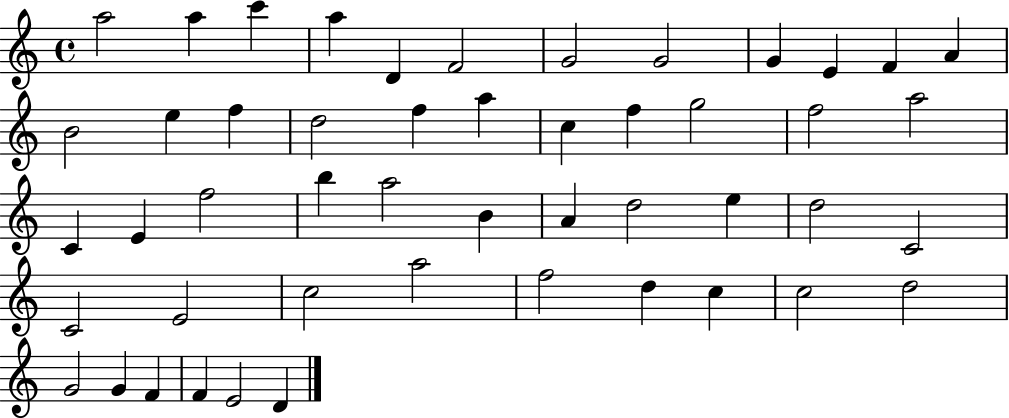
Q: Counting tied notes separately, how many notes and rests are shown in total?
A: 49